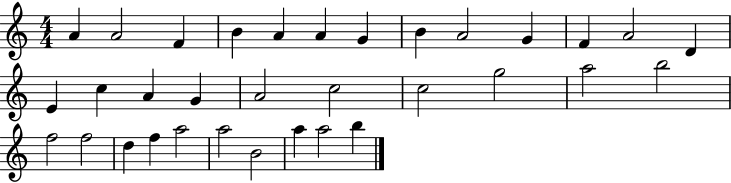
{
  \clef treble
  \numericTimeSignature
  \time 4/4
  \key c \major
  a'4 a'2 f'4 | b'4 a'4 a'4 g'4 | b'4 a'2 g'4 | f'4 a'2 d'4 | \break e'4 c''4 a'4 g'4 | a'2 c''2 | c''2 g''2 | a''2 b''2 | \break f''2 f''2 | d''4 f''4 a''2 | a''2 b'2 | a''4 a''2 b''4 | \break \bar "|."
}